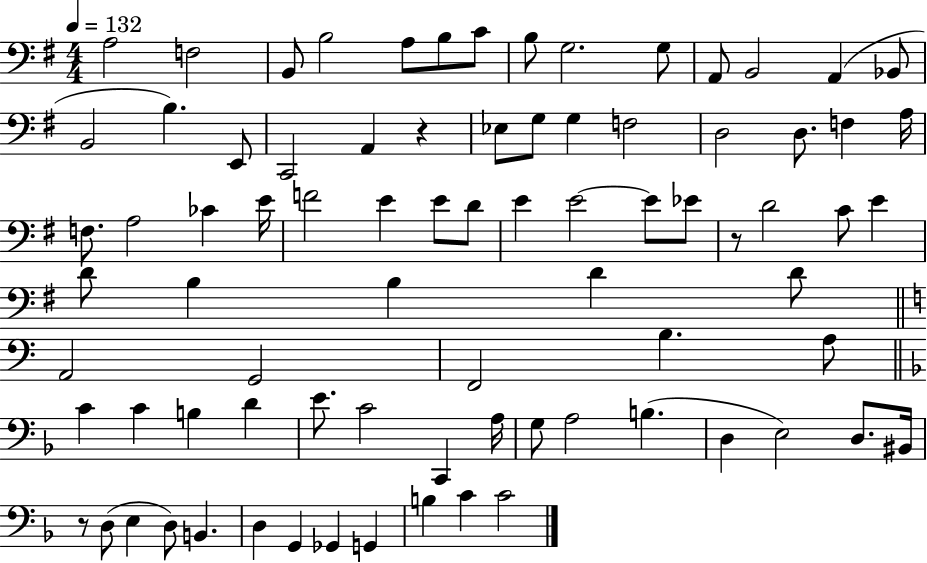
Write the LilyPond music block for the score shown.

{
  \clef bass
  \numericTimeSignature
  \time 4/4
  \key g \major
  \tempo 4 = 132
  a2 f2 | b,8 b2 a8 b8 c'8 | b8 g2. g8 | a,8 b,2 a,4( bes,8 | \break b,2 b4.) e,8 | c,2 a,4 r4 | ees8 g8 g4 f2 | d2 d8. f4 a16 | \break f8. a2 ces'4 e'16 | f'2 e'4 e'8 d'8 | e'4 e'2~ e'8 ees'8 | r8 d'2 c'8 e'4 | \break d'8 b4 b4 d'4 d'8 | \bar "||" \break \key a \minor a,2 g,2 | f,2 b4. a8 | \bar "||" \break \key f \major c'4 c'4 b4 d'4 | e'8. c'2 c,4 a16 | g8 a2 b4.( | d4 e2) d8. bis,16 | \break r8 d8( e4 d8) b,4. | d4 g,4 ges,4 g,4 | b4 c'4 c'2 | \bar "|."
}